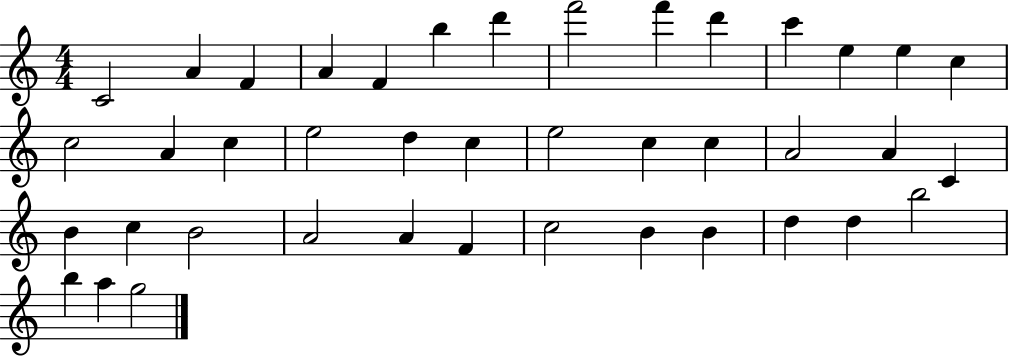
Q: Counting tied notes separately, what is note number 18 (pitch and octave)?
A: E5